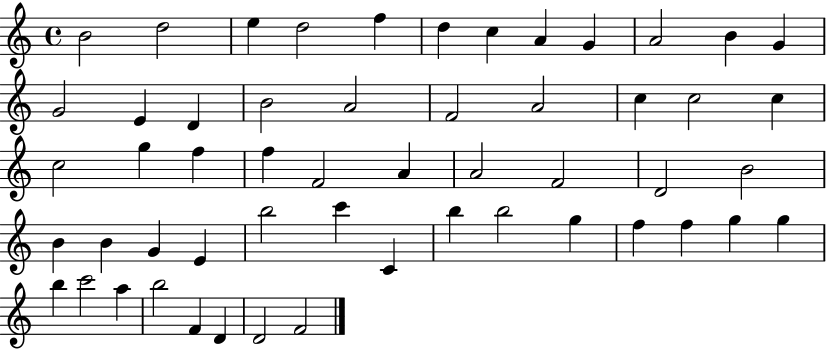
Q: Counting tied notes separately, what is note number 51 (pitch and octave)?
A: F4